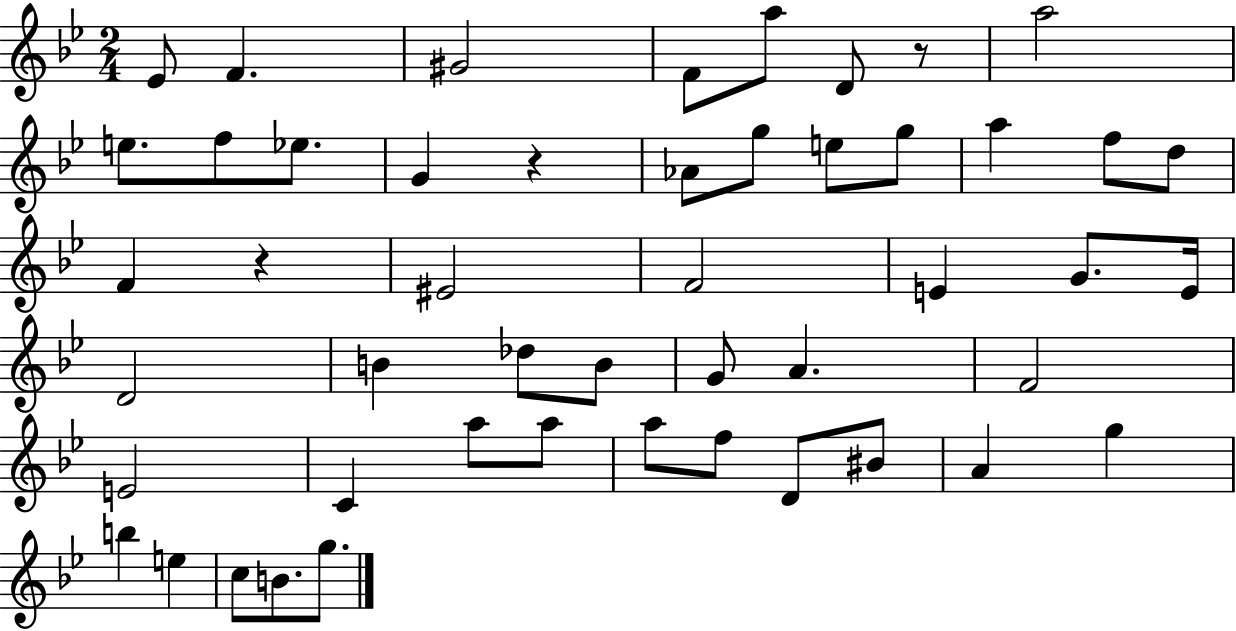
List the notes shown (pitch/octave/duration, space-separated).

Eb4/e F4/q. G#4/h F4/e A5/e D4/e R/e A5/h E5/e. F5/e Eb5/e. G4/q R/q Ab4/e G5/e E5/e G5/e A5/q F5/e D5/e F4/q R/q E#4/h F4/h E4/q G4/e. E4/s D4/h B4/q Db5/e B4/e G4/e A4/q. F4/h E4/h C4/q A5/e A5/e A5/e F5/e D4/e B#4/e A4/q G5/q B5/q E5/q C5/e B4/e. G5/e.